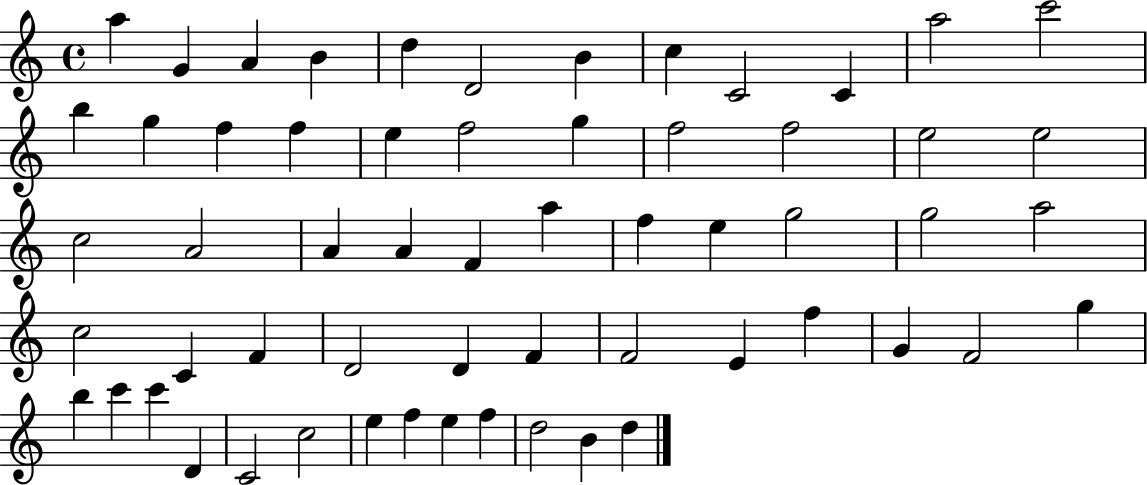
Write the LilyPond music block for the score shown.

{
  \clef treble
  \time 4/4
  \defaultTimeSignature
  \key c \major
  a''4 g'4 a'4 b'4 | d''4 d'2 b'4 | c''4 c'2 c'4 | a''2 c'''2 | \break b''4 g''4 f''4 f''4 | e''4 f''2 g''4 | f''2 f''2 | e''2 e''2 | \break c''2 a'2 | a'4 a'4 f'4 a''4 | f''4 e''4 g''2 | g''2 a''2 | \break c''2 c'4 f'4 | d'2 d'4 f'4 | f'2 e'4 f''4 | g'4 f'2 g''4 | \break b''4 c'''4 c'''4 d'4 | c'2 c''2 | e''4 f''4 e''4 f''4 | d''2 b'4 d''4 | \break \bar "|."
}